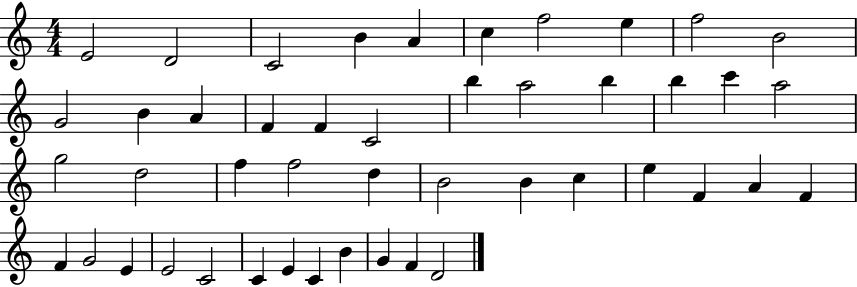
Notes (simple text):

E4/h D4/h C4/h B4/q A4/q C5/q F5/h E5/q F5/h B4/h G4/h B4/q A4/q F4/q F4/q C4/h B5/q A5/h B5/q B5/q C6/q A5/h G5/h D5/h F5/q F5/h D5/q B4/h B4/q C5/q E5/q F4/q A4/q F4/q F4/q G4/h E4/q E4/h C4/h C4/q E4/q C4/q B4/q G4/q F4/q D4/h